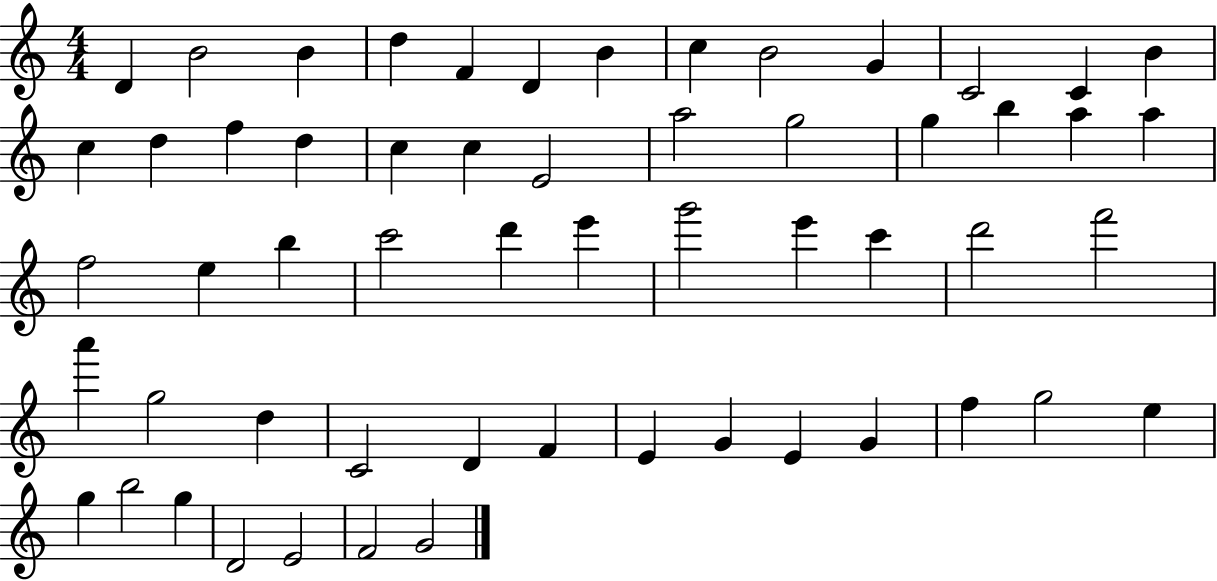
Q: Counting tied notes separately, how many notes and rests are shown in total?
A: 57